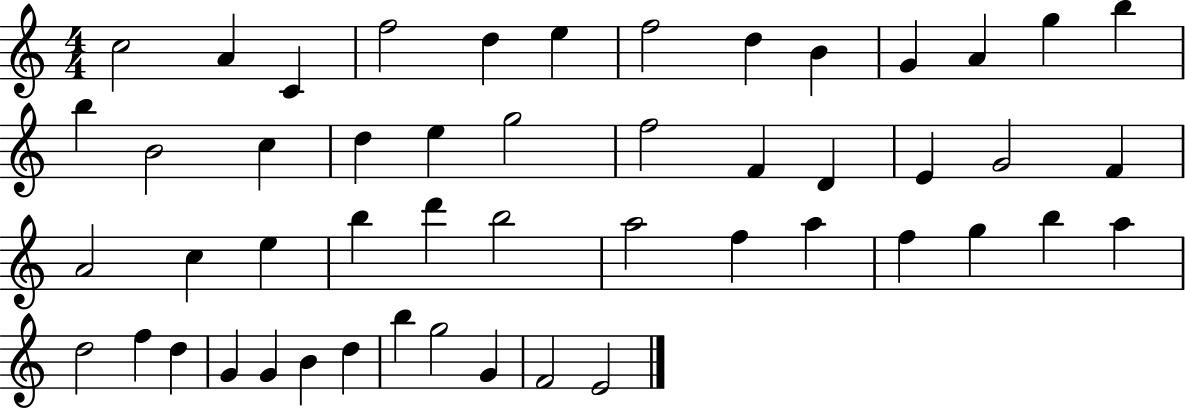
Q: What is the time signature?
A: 4/4